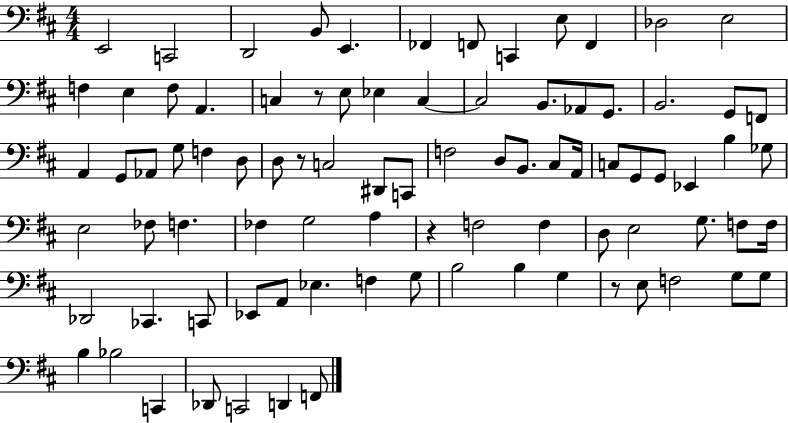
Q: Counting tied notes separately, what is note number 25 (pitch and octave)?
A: B2